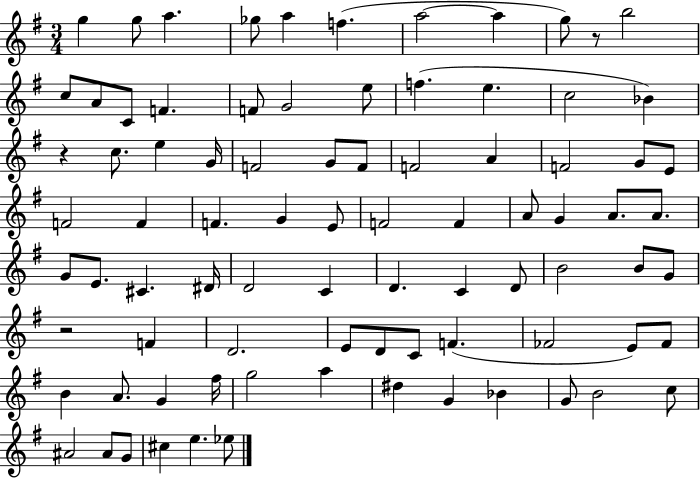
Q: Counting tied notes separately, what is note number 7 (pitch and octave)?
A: A5